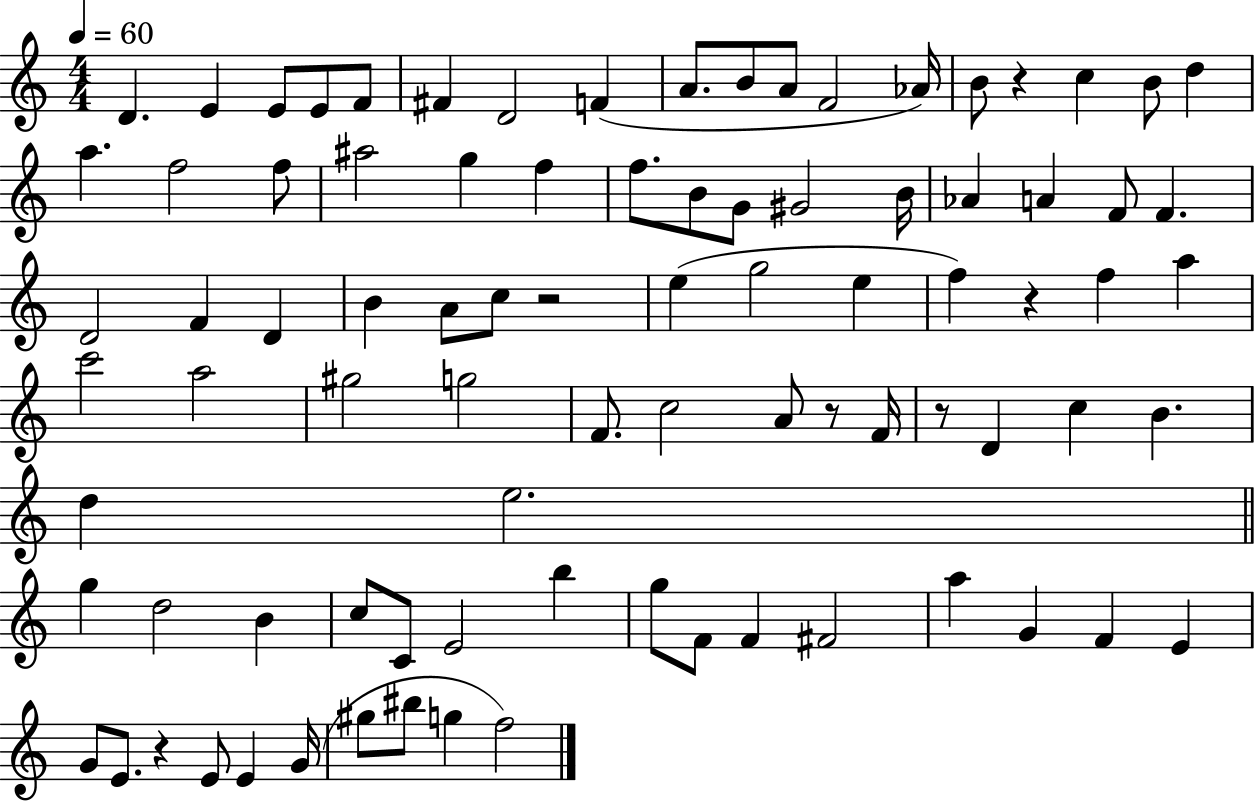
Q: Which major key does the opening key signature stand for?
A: C major